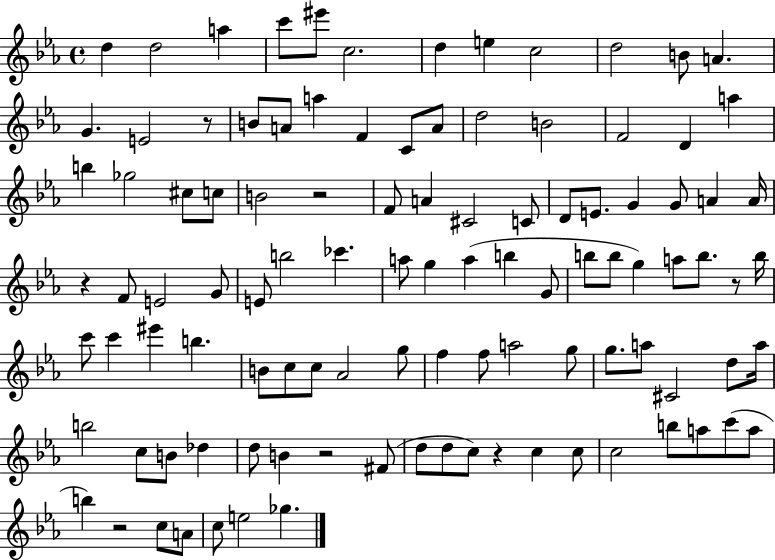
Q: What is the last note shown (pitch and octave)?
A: Gb5